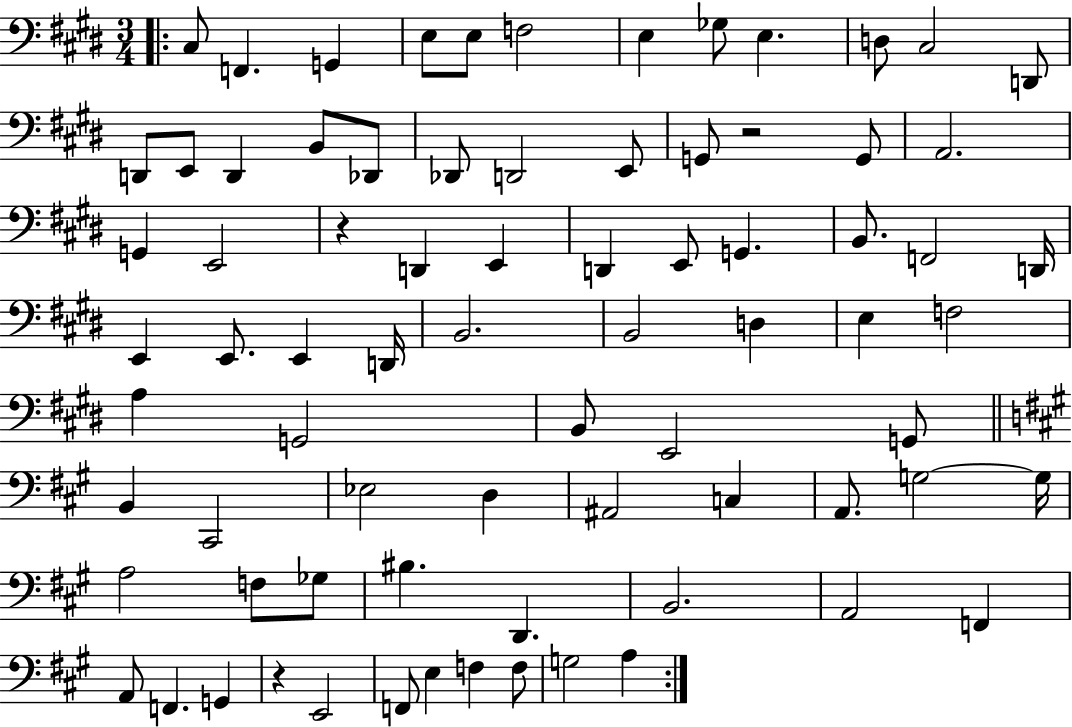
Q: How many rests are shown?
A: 3